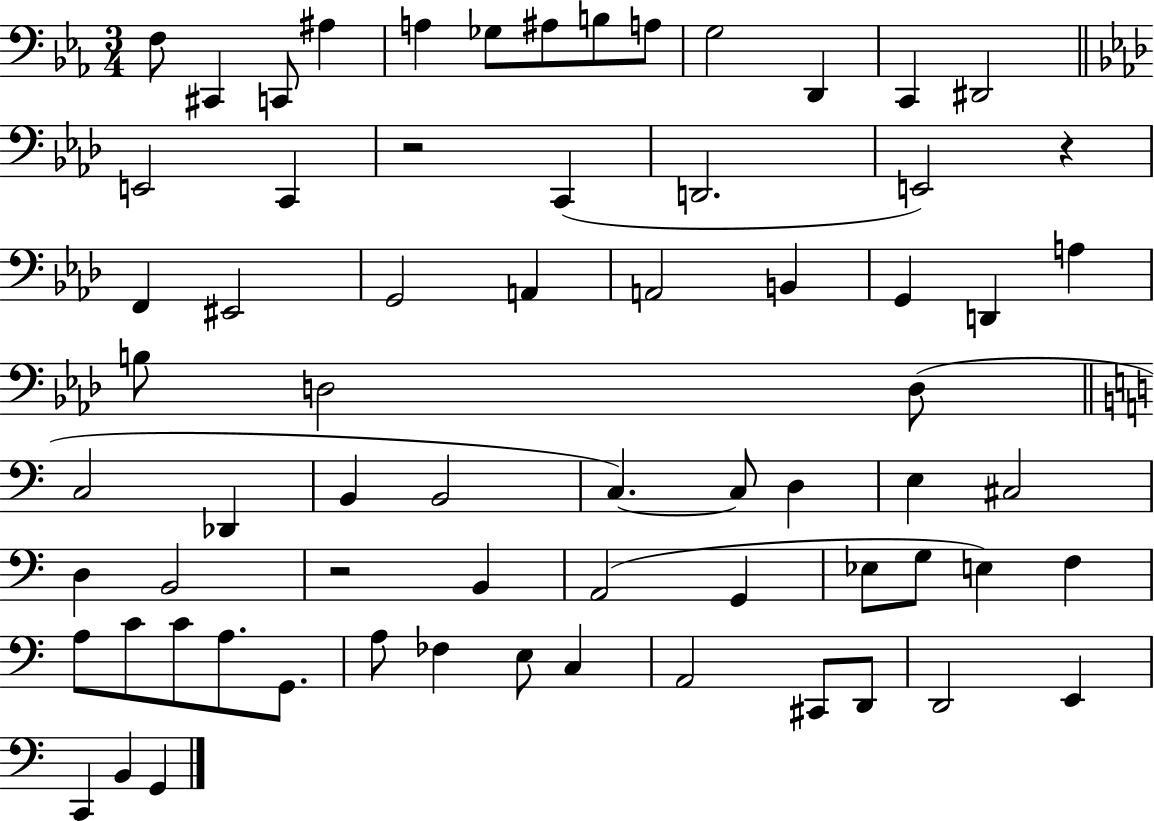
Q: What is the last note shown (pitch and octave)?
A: G2